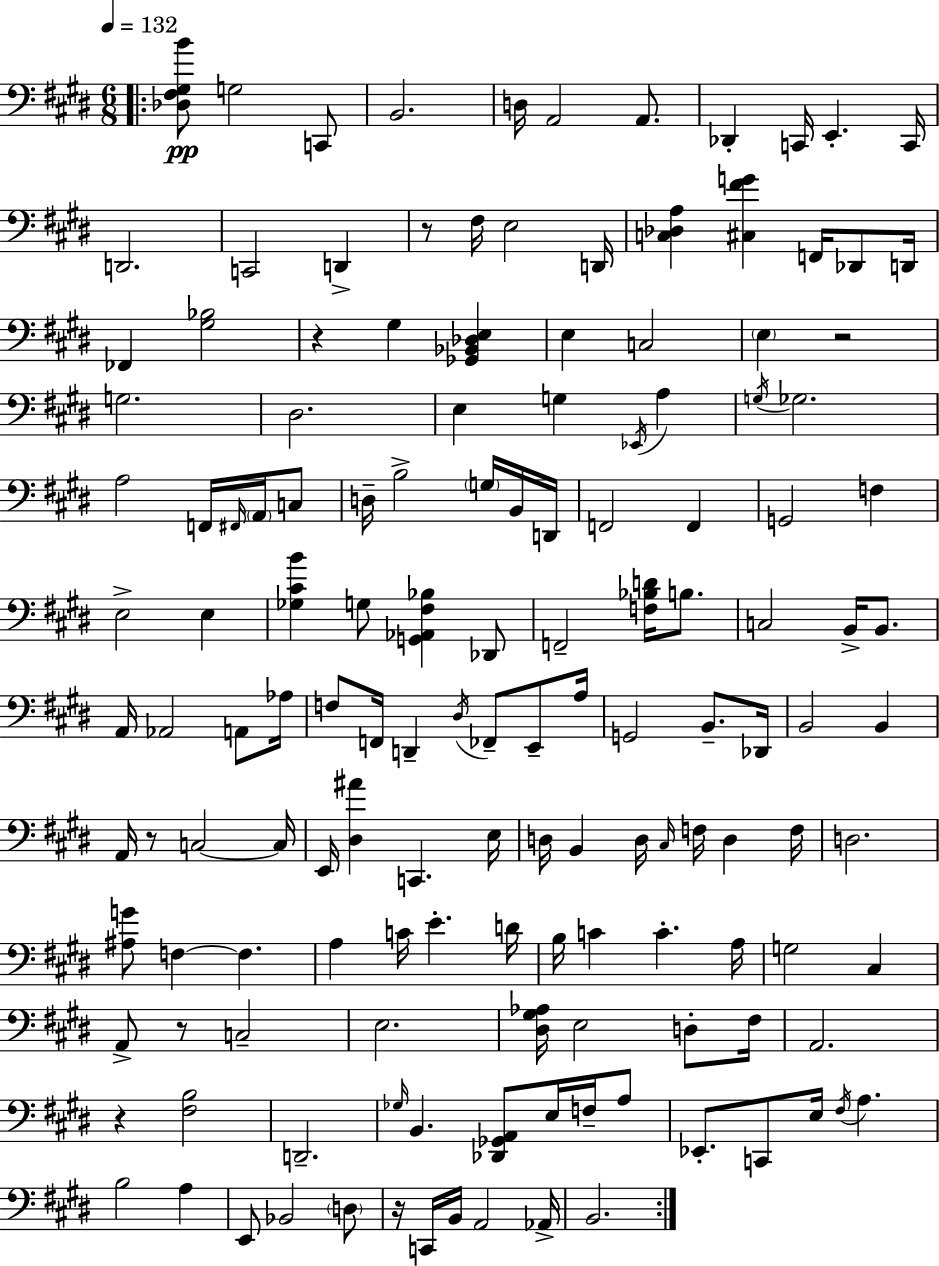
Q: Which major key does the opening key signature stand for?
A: E major